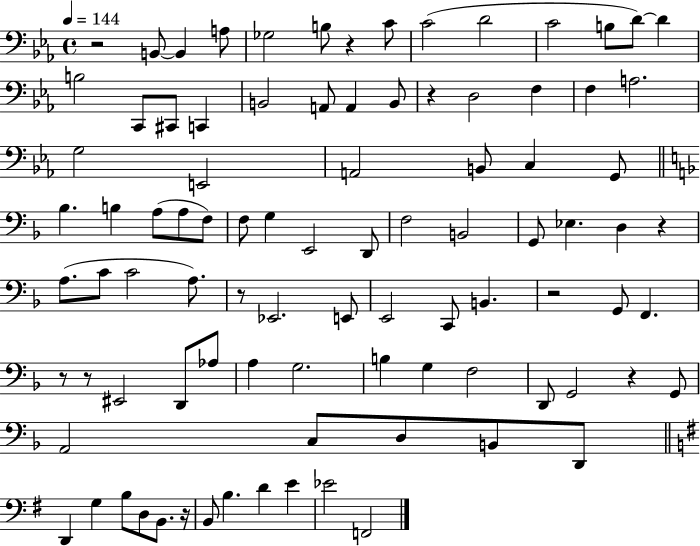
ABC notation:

X:1
T:
M:C
L:1/8
Q:1/4=144
K:Eb clef=bass
z4 =B,,- =B,,2 =A, | _G,4 =B, z2 C | (C4 D4 | C4 =B, D-) D2 |
=B,4 C,, ^C,, =C,,2 | =B,,4 =A,, =A,,2 =B,, | z2 D,4 F,2 | F,2 =A,6 |
G,4 =E,,4 | =A,,4 =B,, C,2 G,, ||
K:F clef=bass
B,3 =B,2 (A, A, F,) | F, G,2 E,,4 D,, | F,4 =B,,4 | G,, _E,3 D,2 z2 |
(A,3/2 C C4 A,3/2) | z _E,,6 =E,, | E,,4 C,, =B,,3 | z4 G,, F,,3 |
z z ^E,,4 D,, _A, | A,2 G,6 | =B,2 G,2 F,4 | D,, G,,4 z2 G,, |
A,,4 C, D, =B,, D,, ||
K:Em clef=bass
D,,2 G,2 B, D, B,,3/2 z/2 | B,, B,3 D2 E2 | _E4 =F,,4 |]